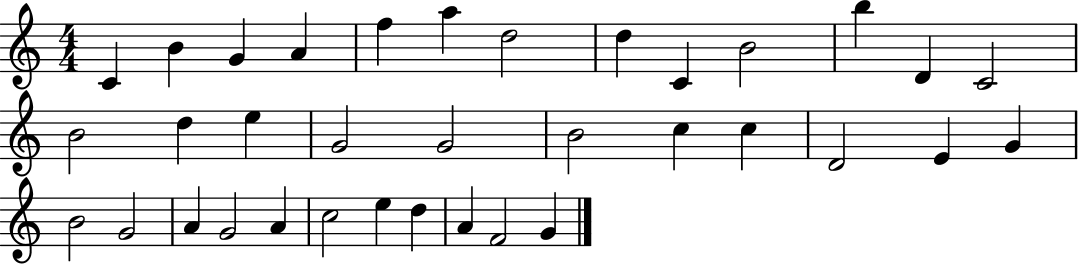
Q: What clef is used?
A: treble